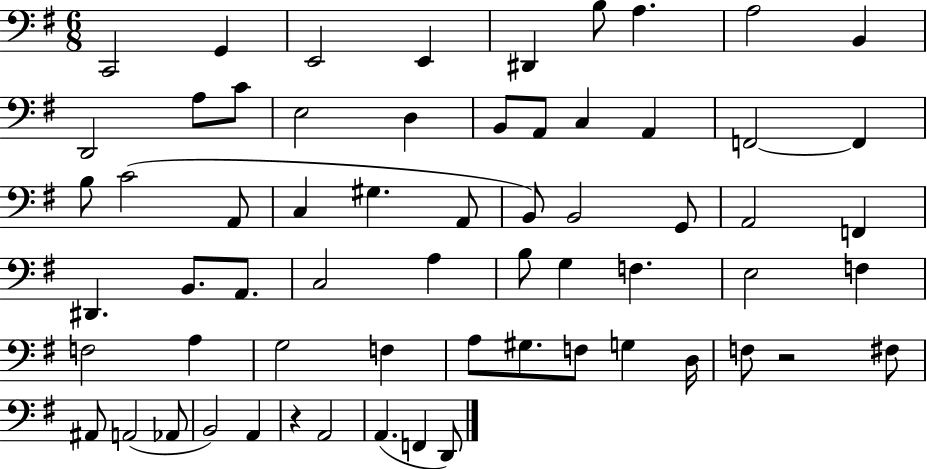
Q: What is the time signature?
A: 6/8